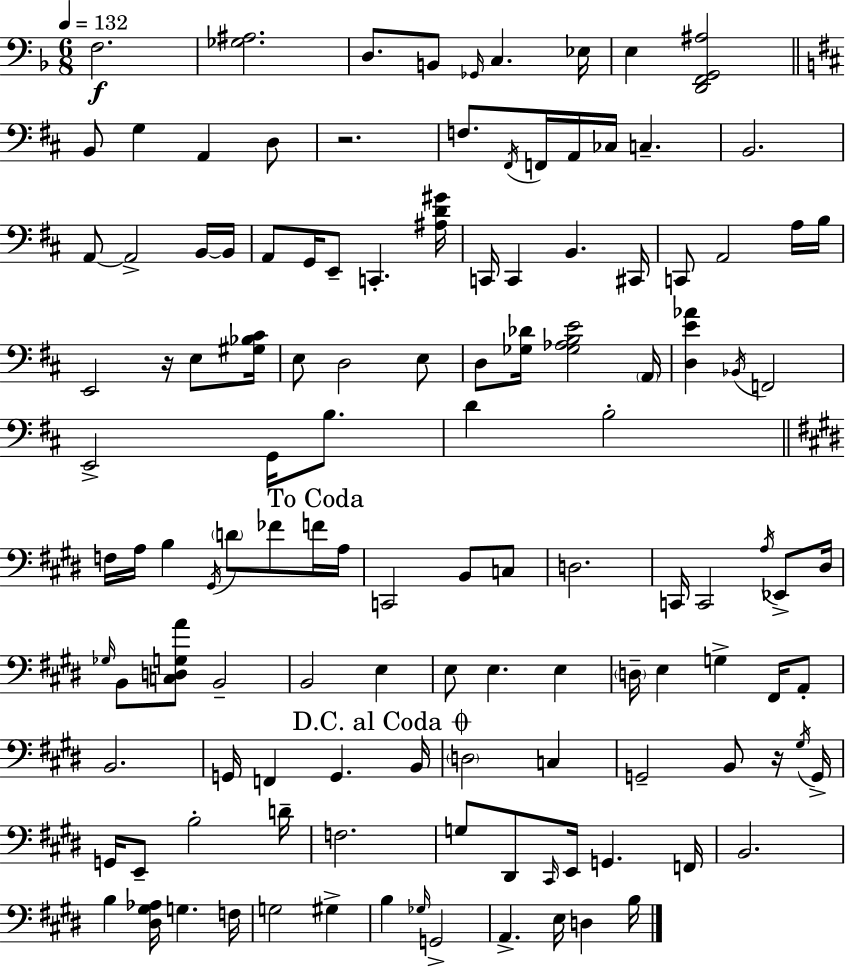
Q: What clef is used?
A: bass